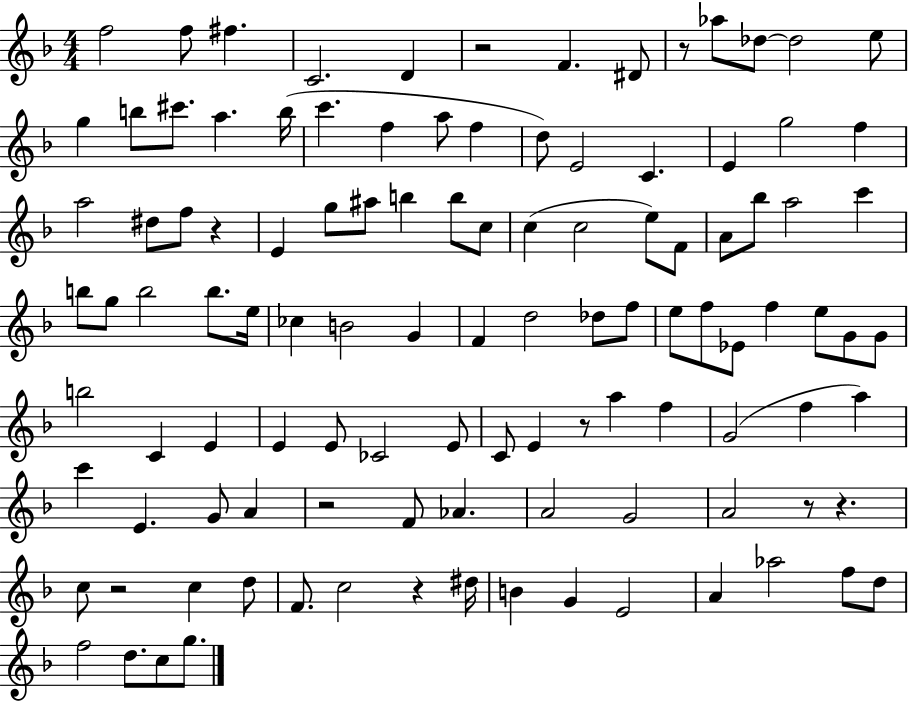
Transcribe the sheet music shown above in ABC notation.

X:1
T:
M:4/4
L:1/8
K:F
f4 f ^f3 | C6 D2 | z4 F3 ^D | z _a _d- _d4 e |
g2 =b ^c'3/2 a3 (=b/2 | c'3 f2 a f2 | d) E4 C3 | E2 g4 f2 |
a4 ^d f z2 | E2 g ^a =b2 =b c | (c2 c4 e) F | A b a4 c'2 |
=b g =b4 =b3/2 e/2 | _c2 =B4 G2 | F2 d4 _d f | e f _E f2 =e G G |
=b4 C2 E2 | E2 E _C4 E | C E2 z a2 f2 | (G4 f2 a2) |
c'2 E3 G A2 | z4 F _A3 | A4 G4 | A4 z z3 |
c z4 c2 d | F3/2 c4 z2 ^d/2 | =B2 G2 E4 | A2 _a4 f d |
f4 d3/2 c g3/2 |]